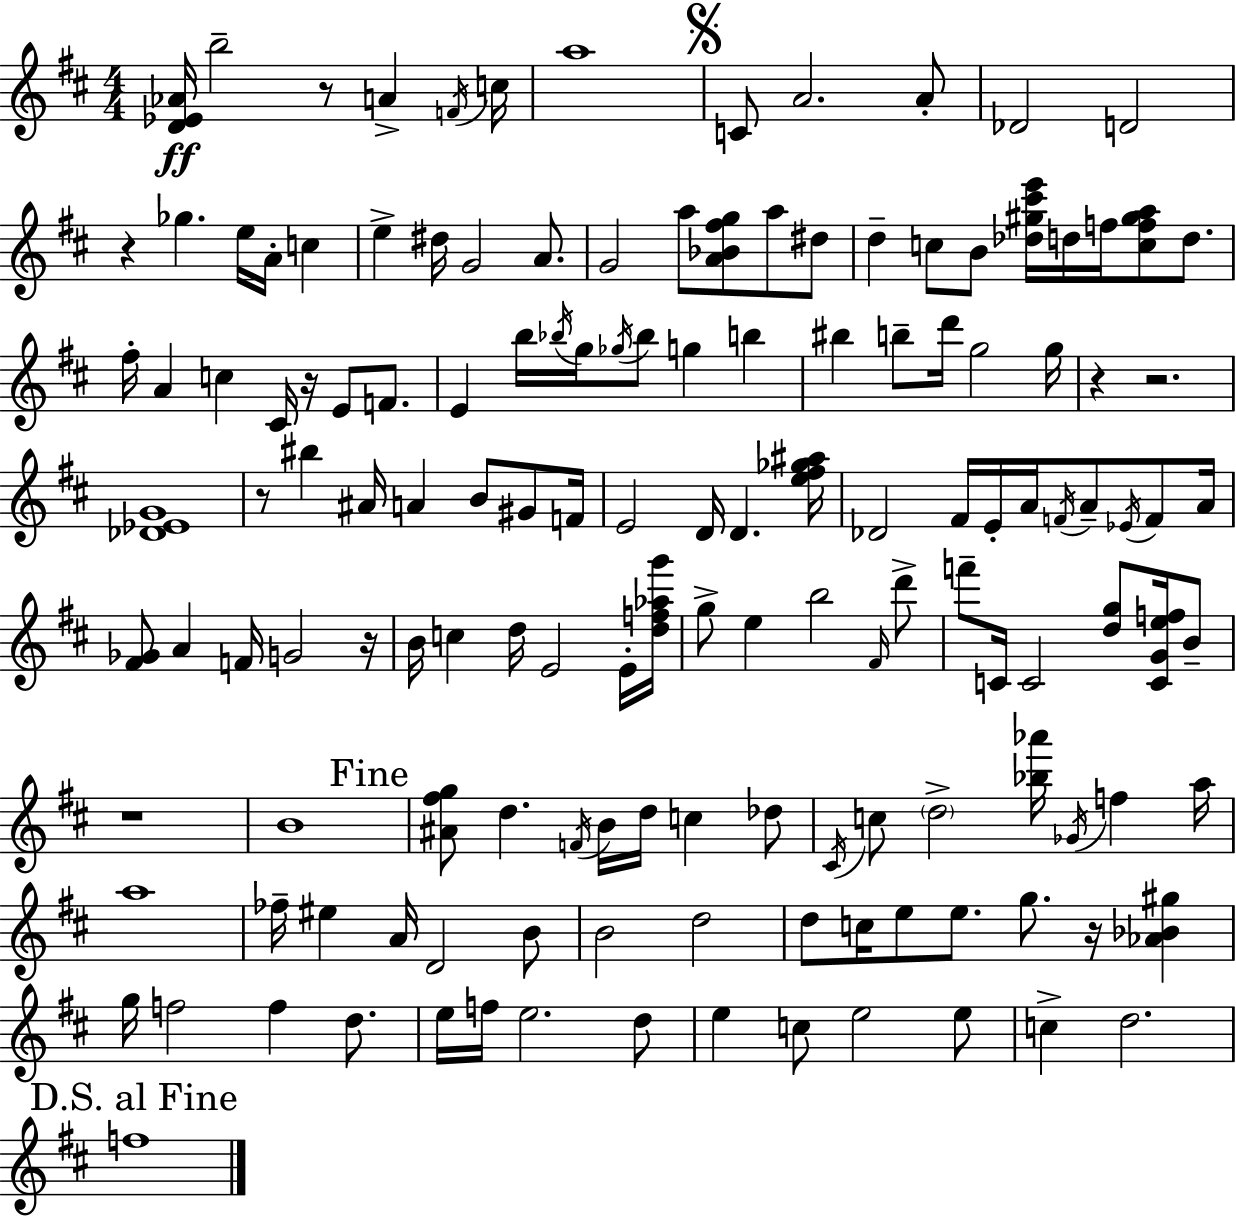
{
  \clef treble
  \numericTimeSignature
  \time 4/4
  \key d \major
  <d' ees' aes'>16\ff b''2-- r8 a'4-> \acciaccatura { f'16 } c''16 | a''1 | \mark \markup { \musicglyph "scripts.segno" } c'8 a'2. a'8-. | des'2 d'2 | \break r4 ges''4. e''16 a'16-. c''4 | e''4-> dis''16 g'2 a'8. | g'2 a''8 <a' bes' fis'' g''>8 a''8 dis''8 | d''4-- c''8 b'8 <des'' gis'' cis''' e'''>16 d''16 f''16 <c'' f'' gis'' a''>8 d''8. | \break fis''16-. a'4 c''4 cis'16 r16 e'8 f'8. | e'4 b''16 \acciaccatura { bes''16 } g''16 \acciaccatura { ges''16 } bes''8 g''4 b''4 | bis''4 b''8-- d'''16 g''2 g''16 | r4 r2. | \break <des' ees' g'>1 | r8 bis''4 ais'16 a'4 b'8 gis'8 f'16 | e'2 d'16 d'4. <e'' fis'' ges'' ais''>16 | des'2 fis'16 e'16-. a'16 \acciaccatura { f'16 } a'8-- \acciaccatura { ees'16 } f'8 a'16 | \break <fis' ges'>8 a'4 f'16 g'2 r16 | b'16 c''4 d''16 e'2 e'16-. <d'' f'' aes'' g'''>16 | g''8-> e''4 b''2 \grace { fis'16 } d'''8-> | f'''8-- c'16 c'2 <d'' g''>8 <c' g' e'' f''>16 b'8-- | \break r1 | b'1 | \once \override Score.RehearsalMark.break-visibility = #begin-of-line-invisible \once \override Score.RehearsalMark.self-alignment-X = #RIGHT \mark "Fine" <ais' fis'' g''>8 d''4. \acciaccatura { f'16 } b'16 d''16 c''4 des''8 | \acciaccatura { cis'16 } c''8 \parenthesize d''2-> <bes'' aes'''>16 \acciaccatura { ges'16 } f''4 a''16 | \break a''1 | fes''16-- eis''4 a'16 d'2 b'8 | b'2 d''2 | d''8 c''16 e''8 e''8. g''8. r16 <aes' bes' gis''>4 | \break g''16 f''2 f''4 d''8. | e''16 f''16 e''2. d''8 | e''4 c''8 e''2 e''8 | c''4-> d''2. | \break f''1 | \once \override Score.RehearsalMark.break-visibility = #begin-of-line-invisible \once \override Score.RehearsalMark.self-alignment-X = #RIGHT \mark "D.S. al Fine" \bar "|."
}